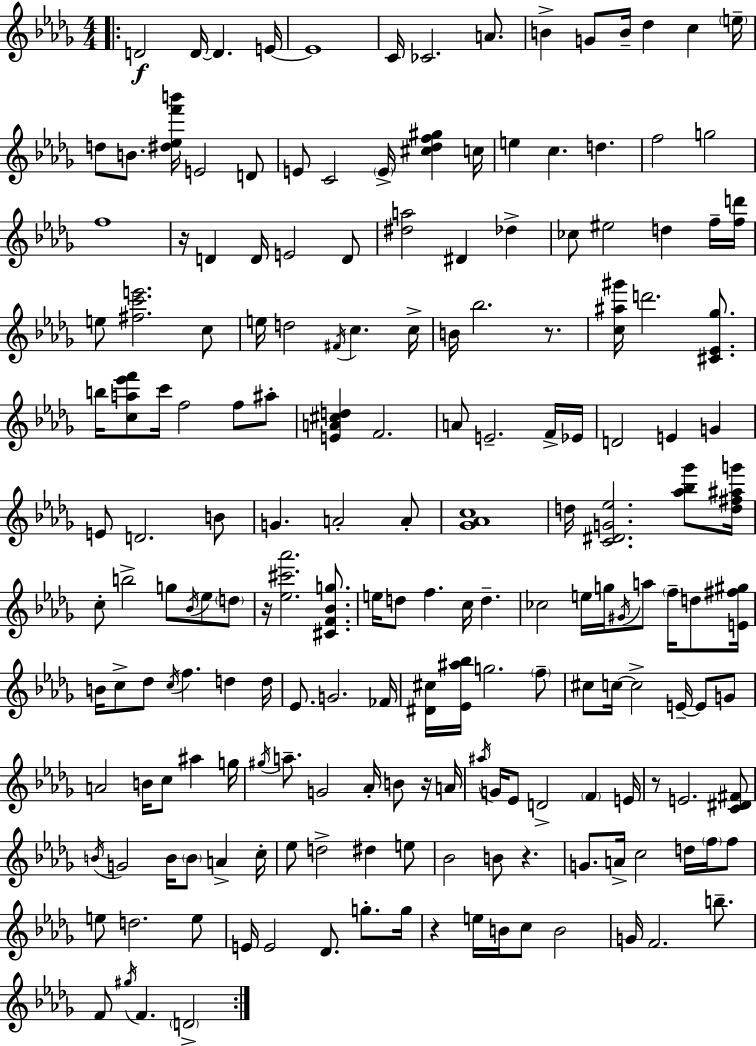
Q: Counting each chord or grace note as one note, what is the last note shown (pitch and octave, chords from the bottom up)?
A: D4